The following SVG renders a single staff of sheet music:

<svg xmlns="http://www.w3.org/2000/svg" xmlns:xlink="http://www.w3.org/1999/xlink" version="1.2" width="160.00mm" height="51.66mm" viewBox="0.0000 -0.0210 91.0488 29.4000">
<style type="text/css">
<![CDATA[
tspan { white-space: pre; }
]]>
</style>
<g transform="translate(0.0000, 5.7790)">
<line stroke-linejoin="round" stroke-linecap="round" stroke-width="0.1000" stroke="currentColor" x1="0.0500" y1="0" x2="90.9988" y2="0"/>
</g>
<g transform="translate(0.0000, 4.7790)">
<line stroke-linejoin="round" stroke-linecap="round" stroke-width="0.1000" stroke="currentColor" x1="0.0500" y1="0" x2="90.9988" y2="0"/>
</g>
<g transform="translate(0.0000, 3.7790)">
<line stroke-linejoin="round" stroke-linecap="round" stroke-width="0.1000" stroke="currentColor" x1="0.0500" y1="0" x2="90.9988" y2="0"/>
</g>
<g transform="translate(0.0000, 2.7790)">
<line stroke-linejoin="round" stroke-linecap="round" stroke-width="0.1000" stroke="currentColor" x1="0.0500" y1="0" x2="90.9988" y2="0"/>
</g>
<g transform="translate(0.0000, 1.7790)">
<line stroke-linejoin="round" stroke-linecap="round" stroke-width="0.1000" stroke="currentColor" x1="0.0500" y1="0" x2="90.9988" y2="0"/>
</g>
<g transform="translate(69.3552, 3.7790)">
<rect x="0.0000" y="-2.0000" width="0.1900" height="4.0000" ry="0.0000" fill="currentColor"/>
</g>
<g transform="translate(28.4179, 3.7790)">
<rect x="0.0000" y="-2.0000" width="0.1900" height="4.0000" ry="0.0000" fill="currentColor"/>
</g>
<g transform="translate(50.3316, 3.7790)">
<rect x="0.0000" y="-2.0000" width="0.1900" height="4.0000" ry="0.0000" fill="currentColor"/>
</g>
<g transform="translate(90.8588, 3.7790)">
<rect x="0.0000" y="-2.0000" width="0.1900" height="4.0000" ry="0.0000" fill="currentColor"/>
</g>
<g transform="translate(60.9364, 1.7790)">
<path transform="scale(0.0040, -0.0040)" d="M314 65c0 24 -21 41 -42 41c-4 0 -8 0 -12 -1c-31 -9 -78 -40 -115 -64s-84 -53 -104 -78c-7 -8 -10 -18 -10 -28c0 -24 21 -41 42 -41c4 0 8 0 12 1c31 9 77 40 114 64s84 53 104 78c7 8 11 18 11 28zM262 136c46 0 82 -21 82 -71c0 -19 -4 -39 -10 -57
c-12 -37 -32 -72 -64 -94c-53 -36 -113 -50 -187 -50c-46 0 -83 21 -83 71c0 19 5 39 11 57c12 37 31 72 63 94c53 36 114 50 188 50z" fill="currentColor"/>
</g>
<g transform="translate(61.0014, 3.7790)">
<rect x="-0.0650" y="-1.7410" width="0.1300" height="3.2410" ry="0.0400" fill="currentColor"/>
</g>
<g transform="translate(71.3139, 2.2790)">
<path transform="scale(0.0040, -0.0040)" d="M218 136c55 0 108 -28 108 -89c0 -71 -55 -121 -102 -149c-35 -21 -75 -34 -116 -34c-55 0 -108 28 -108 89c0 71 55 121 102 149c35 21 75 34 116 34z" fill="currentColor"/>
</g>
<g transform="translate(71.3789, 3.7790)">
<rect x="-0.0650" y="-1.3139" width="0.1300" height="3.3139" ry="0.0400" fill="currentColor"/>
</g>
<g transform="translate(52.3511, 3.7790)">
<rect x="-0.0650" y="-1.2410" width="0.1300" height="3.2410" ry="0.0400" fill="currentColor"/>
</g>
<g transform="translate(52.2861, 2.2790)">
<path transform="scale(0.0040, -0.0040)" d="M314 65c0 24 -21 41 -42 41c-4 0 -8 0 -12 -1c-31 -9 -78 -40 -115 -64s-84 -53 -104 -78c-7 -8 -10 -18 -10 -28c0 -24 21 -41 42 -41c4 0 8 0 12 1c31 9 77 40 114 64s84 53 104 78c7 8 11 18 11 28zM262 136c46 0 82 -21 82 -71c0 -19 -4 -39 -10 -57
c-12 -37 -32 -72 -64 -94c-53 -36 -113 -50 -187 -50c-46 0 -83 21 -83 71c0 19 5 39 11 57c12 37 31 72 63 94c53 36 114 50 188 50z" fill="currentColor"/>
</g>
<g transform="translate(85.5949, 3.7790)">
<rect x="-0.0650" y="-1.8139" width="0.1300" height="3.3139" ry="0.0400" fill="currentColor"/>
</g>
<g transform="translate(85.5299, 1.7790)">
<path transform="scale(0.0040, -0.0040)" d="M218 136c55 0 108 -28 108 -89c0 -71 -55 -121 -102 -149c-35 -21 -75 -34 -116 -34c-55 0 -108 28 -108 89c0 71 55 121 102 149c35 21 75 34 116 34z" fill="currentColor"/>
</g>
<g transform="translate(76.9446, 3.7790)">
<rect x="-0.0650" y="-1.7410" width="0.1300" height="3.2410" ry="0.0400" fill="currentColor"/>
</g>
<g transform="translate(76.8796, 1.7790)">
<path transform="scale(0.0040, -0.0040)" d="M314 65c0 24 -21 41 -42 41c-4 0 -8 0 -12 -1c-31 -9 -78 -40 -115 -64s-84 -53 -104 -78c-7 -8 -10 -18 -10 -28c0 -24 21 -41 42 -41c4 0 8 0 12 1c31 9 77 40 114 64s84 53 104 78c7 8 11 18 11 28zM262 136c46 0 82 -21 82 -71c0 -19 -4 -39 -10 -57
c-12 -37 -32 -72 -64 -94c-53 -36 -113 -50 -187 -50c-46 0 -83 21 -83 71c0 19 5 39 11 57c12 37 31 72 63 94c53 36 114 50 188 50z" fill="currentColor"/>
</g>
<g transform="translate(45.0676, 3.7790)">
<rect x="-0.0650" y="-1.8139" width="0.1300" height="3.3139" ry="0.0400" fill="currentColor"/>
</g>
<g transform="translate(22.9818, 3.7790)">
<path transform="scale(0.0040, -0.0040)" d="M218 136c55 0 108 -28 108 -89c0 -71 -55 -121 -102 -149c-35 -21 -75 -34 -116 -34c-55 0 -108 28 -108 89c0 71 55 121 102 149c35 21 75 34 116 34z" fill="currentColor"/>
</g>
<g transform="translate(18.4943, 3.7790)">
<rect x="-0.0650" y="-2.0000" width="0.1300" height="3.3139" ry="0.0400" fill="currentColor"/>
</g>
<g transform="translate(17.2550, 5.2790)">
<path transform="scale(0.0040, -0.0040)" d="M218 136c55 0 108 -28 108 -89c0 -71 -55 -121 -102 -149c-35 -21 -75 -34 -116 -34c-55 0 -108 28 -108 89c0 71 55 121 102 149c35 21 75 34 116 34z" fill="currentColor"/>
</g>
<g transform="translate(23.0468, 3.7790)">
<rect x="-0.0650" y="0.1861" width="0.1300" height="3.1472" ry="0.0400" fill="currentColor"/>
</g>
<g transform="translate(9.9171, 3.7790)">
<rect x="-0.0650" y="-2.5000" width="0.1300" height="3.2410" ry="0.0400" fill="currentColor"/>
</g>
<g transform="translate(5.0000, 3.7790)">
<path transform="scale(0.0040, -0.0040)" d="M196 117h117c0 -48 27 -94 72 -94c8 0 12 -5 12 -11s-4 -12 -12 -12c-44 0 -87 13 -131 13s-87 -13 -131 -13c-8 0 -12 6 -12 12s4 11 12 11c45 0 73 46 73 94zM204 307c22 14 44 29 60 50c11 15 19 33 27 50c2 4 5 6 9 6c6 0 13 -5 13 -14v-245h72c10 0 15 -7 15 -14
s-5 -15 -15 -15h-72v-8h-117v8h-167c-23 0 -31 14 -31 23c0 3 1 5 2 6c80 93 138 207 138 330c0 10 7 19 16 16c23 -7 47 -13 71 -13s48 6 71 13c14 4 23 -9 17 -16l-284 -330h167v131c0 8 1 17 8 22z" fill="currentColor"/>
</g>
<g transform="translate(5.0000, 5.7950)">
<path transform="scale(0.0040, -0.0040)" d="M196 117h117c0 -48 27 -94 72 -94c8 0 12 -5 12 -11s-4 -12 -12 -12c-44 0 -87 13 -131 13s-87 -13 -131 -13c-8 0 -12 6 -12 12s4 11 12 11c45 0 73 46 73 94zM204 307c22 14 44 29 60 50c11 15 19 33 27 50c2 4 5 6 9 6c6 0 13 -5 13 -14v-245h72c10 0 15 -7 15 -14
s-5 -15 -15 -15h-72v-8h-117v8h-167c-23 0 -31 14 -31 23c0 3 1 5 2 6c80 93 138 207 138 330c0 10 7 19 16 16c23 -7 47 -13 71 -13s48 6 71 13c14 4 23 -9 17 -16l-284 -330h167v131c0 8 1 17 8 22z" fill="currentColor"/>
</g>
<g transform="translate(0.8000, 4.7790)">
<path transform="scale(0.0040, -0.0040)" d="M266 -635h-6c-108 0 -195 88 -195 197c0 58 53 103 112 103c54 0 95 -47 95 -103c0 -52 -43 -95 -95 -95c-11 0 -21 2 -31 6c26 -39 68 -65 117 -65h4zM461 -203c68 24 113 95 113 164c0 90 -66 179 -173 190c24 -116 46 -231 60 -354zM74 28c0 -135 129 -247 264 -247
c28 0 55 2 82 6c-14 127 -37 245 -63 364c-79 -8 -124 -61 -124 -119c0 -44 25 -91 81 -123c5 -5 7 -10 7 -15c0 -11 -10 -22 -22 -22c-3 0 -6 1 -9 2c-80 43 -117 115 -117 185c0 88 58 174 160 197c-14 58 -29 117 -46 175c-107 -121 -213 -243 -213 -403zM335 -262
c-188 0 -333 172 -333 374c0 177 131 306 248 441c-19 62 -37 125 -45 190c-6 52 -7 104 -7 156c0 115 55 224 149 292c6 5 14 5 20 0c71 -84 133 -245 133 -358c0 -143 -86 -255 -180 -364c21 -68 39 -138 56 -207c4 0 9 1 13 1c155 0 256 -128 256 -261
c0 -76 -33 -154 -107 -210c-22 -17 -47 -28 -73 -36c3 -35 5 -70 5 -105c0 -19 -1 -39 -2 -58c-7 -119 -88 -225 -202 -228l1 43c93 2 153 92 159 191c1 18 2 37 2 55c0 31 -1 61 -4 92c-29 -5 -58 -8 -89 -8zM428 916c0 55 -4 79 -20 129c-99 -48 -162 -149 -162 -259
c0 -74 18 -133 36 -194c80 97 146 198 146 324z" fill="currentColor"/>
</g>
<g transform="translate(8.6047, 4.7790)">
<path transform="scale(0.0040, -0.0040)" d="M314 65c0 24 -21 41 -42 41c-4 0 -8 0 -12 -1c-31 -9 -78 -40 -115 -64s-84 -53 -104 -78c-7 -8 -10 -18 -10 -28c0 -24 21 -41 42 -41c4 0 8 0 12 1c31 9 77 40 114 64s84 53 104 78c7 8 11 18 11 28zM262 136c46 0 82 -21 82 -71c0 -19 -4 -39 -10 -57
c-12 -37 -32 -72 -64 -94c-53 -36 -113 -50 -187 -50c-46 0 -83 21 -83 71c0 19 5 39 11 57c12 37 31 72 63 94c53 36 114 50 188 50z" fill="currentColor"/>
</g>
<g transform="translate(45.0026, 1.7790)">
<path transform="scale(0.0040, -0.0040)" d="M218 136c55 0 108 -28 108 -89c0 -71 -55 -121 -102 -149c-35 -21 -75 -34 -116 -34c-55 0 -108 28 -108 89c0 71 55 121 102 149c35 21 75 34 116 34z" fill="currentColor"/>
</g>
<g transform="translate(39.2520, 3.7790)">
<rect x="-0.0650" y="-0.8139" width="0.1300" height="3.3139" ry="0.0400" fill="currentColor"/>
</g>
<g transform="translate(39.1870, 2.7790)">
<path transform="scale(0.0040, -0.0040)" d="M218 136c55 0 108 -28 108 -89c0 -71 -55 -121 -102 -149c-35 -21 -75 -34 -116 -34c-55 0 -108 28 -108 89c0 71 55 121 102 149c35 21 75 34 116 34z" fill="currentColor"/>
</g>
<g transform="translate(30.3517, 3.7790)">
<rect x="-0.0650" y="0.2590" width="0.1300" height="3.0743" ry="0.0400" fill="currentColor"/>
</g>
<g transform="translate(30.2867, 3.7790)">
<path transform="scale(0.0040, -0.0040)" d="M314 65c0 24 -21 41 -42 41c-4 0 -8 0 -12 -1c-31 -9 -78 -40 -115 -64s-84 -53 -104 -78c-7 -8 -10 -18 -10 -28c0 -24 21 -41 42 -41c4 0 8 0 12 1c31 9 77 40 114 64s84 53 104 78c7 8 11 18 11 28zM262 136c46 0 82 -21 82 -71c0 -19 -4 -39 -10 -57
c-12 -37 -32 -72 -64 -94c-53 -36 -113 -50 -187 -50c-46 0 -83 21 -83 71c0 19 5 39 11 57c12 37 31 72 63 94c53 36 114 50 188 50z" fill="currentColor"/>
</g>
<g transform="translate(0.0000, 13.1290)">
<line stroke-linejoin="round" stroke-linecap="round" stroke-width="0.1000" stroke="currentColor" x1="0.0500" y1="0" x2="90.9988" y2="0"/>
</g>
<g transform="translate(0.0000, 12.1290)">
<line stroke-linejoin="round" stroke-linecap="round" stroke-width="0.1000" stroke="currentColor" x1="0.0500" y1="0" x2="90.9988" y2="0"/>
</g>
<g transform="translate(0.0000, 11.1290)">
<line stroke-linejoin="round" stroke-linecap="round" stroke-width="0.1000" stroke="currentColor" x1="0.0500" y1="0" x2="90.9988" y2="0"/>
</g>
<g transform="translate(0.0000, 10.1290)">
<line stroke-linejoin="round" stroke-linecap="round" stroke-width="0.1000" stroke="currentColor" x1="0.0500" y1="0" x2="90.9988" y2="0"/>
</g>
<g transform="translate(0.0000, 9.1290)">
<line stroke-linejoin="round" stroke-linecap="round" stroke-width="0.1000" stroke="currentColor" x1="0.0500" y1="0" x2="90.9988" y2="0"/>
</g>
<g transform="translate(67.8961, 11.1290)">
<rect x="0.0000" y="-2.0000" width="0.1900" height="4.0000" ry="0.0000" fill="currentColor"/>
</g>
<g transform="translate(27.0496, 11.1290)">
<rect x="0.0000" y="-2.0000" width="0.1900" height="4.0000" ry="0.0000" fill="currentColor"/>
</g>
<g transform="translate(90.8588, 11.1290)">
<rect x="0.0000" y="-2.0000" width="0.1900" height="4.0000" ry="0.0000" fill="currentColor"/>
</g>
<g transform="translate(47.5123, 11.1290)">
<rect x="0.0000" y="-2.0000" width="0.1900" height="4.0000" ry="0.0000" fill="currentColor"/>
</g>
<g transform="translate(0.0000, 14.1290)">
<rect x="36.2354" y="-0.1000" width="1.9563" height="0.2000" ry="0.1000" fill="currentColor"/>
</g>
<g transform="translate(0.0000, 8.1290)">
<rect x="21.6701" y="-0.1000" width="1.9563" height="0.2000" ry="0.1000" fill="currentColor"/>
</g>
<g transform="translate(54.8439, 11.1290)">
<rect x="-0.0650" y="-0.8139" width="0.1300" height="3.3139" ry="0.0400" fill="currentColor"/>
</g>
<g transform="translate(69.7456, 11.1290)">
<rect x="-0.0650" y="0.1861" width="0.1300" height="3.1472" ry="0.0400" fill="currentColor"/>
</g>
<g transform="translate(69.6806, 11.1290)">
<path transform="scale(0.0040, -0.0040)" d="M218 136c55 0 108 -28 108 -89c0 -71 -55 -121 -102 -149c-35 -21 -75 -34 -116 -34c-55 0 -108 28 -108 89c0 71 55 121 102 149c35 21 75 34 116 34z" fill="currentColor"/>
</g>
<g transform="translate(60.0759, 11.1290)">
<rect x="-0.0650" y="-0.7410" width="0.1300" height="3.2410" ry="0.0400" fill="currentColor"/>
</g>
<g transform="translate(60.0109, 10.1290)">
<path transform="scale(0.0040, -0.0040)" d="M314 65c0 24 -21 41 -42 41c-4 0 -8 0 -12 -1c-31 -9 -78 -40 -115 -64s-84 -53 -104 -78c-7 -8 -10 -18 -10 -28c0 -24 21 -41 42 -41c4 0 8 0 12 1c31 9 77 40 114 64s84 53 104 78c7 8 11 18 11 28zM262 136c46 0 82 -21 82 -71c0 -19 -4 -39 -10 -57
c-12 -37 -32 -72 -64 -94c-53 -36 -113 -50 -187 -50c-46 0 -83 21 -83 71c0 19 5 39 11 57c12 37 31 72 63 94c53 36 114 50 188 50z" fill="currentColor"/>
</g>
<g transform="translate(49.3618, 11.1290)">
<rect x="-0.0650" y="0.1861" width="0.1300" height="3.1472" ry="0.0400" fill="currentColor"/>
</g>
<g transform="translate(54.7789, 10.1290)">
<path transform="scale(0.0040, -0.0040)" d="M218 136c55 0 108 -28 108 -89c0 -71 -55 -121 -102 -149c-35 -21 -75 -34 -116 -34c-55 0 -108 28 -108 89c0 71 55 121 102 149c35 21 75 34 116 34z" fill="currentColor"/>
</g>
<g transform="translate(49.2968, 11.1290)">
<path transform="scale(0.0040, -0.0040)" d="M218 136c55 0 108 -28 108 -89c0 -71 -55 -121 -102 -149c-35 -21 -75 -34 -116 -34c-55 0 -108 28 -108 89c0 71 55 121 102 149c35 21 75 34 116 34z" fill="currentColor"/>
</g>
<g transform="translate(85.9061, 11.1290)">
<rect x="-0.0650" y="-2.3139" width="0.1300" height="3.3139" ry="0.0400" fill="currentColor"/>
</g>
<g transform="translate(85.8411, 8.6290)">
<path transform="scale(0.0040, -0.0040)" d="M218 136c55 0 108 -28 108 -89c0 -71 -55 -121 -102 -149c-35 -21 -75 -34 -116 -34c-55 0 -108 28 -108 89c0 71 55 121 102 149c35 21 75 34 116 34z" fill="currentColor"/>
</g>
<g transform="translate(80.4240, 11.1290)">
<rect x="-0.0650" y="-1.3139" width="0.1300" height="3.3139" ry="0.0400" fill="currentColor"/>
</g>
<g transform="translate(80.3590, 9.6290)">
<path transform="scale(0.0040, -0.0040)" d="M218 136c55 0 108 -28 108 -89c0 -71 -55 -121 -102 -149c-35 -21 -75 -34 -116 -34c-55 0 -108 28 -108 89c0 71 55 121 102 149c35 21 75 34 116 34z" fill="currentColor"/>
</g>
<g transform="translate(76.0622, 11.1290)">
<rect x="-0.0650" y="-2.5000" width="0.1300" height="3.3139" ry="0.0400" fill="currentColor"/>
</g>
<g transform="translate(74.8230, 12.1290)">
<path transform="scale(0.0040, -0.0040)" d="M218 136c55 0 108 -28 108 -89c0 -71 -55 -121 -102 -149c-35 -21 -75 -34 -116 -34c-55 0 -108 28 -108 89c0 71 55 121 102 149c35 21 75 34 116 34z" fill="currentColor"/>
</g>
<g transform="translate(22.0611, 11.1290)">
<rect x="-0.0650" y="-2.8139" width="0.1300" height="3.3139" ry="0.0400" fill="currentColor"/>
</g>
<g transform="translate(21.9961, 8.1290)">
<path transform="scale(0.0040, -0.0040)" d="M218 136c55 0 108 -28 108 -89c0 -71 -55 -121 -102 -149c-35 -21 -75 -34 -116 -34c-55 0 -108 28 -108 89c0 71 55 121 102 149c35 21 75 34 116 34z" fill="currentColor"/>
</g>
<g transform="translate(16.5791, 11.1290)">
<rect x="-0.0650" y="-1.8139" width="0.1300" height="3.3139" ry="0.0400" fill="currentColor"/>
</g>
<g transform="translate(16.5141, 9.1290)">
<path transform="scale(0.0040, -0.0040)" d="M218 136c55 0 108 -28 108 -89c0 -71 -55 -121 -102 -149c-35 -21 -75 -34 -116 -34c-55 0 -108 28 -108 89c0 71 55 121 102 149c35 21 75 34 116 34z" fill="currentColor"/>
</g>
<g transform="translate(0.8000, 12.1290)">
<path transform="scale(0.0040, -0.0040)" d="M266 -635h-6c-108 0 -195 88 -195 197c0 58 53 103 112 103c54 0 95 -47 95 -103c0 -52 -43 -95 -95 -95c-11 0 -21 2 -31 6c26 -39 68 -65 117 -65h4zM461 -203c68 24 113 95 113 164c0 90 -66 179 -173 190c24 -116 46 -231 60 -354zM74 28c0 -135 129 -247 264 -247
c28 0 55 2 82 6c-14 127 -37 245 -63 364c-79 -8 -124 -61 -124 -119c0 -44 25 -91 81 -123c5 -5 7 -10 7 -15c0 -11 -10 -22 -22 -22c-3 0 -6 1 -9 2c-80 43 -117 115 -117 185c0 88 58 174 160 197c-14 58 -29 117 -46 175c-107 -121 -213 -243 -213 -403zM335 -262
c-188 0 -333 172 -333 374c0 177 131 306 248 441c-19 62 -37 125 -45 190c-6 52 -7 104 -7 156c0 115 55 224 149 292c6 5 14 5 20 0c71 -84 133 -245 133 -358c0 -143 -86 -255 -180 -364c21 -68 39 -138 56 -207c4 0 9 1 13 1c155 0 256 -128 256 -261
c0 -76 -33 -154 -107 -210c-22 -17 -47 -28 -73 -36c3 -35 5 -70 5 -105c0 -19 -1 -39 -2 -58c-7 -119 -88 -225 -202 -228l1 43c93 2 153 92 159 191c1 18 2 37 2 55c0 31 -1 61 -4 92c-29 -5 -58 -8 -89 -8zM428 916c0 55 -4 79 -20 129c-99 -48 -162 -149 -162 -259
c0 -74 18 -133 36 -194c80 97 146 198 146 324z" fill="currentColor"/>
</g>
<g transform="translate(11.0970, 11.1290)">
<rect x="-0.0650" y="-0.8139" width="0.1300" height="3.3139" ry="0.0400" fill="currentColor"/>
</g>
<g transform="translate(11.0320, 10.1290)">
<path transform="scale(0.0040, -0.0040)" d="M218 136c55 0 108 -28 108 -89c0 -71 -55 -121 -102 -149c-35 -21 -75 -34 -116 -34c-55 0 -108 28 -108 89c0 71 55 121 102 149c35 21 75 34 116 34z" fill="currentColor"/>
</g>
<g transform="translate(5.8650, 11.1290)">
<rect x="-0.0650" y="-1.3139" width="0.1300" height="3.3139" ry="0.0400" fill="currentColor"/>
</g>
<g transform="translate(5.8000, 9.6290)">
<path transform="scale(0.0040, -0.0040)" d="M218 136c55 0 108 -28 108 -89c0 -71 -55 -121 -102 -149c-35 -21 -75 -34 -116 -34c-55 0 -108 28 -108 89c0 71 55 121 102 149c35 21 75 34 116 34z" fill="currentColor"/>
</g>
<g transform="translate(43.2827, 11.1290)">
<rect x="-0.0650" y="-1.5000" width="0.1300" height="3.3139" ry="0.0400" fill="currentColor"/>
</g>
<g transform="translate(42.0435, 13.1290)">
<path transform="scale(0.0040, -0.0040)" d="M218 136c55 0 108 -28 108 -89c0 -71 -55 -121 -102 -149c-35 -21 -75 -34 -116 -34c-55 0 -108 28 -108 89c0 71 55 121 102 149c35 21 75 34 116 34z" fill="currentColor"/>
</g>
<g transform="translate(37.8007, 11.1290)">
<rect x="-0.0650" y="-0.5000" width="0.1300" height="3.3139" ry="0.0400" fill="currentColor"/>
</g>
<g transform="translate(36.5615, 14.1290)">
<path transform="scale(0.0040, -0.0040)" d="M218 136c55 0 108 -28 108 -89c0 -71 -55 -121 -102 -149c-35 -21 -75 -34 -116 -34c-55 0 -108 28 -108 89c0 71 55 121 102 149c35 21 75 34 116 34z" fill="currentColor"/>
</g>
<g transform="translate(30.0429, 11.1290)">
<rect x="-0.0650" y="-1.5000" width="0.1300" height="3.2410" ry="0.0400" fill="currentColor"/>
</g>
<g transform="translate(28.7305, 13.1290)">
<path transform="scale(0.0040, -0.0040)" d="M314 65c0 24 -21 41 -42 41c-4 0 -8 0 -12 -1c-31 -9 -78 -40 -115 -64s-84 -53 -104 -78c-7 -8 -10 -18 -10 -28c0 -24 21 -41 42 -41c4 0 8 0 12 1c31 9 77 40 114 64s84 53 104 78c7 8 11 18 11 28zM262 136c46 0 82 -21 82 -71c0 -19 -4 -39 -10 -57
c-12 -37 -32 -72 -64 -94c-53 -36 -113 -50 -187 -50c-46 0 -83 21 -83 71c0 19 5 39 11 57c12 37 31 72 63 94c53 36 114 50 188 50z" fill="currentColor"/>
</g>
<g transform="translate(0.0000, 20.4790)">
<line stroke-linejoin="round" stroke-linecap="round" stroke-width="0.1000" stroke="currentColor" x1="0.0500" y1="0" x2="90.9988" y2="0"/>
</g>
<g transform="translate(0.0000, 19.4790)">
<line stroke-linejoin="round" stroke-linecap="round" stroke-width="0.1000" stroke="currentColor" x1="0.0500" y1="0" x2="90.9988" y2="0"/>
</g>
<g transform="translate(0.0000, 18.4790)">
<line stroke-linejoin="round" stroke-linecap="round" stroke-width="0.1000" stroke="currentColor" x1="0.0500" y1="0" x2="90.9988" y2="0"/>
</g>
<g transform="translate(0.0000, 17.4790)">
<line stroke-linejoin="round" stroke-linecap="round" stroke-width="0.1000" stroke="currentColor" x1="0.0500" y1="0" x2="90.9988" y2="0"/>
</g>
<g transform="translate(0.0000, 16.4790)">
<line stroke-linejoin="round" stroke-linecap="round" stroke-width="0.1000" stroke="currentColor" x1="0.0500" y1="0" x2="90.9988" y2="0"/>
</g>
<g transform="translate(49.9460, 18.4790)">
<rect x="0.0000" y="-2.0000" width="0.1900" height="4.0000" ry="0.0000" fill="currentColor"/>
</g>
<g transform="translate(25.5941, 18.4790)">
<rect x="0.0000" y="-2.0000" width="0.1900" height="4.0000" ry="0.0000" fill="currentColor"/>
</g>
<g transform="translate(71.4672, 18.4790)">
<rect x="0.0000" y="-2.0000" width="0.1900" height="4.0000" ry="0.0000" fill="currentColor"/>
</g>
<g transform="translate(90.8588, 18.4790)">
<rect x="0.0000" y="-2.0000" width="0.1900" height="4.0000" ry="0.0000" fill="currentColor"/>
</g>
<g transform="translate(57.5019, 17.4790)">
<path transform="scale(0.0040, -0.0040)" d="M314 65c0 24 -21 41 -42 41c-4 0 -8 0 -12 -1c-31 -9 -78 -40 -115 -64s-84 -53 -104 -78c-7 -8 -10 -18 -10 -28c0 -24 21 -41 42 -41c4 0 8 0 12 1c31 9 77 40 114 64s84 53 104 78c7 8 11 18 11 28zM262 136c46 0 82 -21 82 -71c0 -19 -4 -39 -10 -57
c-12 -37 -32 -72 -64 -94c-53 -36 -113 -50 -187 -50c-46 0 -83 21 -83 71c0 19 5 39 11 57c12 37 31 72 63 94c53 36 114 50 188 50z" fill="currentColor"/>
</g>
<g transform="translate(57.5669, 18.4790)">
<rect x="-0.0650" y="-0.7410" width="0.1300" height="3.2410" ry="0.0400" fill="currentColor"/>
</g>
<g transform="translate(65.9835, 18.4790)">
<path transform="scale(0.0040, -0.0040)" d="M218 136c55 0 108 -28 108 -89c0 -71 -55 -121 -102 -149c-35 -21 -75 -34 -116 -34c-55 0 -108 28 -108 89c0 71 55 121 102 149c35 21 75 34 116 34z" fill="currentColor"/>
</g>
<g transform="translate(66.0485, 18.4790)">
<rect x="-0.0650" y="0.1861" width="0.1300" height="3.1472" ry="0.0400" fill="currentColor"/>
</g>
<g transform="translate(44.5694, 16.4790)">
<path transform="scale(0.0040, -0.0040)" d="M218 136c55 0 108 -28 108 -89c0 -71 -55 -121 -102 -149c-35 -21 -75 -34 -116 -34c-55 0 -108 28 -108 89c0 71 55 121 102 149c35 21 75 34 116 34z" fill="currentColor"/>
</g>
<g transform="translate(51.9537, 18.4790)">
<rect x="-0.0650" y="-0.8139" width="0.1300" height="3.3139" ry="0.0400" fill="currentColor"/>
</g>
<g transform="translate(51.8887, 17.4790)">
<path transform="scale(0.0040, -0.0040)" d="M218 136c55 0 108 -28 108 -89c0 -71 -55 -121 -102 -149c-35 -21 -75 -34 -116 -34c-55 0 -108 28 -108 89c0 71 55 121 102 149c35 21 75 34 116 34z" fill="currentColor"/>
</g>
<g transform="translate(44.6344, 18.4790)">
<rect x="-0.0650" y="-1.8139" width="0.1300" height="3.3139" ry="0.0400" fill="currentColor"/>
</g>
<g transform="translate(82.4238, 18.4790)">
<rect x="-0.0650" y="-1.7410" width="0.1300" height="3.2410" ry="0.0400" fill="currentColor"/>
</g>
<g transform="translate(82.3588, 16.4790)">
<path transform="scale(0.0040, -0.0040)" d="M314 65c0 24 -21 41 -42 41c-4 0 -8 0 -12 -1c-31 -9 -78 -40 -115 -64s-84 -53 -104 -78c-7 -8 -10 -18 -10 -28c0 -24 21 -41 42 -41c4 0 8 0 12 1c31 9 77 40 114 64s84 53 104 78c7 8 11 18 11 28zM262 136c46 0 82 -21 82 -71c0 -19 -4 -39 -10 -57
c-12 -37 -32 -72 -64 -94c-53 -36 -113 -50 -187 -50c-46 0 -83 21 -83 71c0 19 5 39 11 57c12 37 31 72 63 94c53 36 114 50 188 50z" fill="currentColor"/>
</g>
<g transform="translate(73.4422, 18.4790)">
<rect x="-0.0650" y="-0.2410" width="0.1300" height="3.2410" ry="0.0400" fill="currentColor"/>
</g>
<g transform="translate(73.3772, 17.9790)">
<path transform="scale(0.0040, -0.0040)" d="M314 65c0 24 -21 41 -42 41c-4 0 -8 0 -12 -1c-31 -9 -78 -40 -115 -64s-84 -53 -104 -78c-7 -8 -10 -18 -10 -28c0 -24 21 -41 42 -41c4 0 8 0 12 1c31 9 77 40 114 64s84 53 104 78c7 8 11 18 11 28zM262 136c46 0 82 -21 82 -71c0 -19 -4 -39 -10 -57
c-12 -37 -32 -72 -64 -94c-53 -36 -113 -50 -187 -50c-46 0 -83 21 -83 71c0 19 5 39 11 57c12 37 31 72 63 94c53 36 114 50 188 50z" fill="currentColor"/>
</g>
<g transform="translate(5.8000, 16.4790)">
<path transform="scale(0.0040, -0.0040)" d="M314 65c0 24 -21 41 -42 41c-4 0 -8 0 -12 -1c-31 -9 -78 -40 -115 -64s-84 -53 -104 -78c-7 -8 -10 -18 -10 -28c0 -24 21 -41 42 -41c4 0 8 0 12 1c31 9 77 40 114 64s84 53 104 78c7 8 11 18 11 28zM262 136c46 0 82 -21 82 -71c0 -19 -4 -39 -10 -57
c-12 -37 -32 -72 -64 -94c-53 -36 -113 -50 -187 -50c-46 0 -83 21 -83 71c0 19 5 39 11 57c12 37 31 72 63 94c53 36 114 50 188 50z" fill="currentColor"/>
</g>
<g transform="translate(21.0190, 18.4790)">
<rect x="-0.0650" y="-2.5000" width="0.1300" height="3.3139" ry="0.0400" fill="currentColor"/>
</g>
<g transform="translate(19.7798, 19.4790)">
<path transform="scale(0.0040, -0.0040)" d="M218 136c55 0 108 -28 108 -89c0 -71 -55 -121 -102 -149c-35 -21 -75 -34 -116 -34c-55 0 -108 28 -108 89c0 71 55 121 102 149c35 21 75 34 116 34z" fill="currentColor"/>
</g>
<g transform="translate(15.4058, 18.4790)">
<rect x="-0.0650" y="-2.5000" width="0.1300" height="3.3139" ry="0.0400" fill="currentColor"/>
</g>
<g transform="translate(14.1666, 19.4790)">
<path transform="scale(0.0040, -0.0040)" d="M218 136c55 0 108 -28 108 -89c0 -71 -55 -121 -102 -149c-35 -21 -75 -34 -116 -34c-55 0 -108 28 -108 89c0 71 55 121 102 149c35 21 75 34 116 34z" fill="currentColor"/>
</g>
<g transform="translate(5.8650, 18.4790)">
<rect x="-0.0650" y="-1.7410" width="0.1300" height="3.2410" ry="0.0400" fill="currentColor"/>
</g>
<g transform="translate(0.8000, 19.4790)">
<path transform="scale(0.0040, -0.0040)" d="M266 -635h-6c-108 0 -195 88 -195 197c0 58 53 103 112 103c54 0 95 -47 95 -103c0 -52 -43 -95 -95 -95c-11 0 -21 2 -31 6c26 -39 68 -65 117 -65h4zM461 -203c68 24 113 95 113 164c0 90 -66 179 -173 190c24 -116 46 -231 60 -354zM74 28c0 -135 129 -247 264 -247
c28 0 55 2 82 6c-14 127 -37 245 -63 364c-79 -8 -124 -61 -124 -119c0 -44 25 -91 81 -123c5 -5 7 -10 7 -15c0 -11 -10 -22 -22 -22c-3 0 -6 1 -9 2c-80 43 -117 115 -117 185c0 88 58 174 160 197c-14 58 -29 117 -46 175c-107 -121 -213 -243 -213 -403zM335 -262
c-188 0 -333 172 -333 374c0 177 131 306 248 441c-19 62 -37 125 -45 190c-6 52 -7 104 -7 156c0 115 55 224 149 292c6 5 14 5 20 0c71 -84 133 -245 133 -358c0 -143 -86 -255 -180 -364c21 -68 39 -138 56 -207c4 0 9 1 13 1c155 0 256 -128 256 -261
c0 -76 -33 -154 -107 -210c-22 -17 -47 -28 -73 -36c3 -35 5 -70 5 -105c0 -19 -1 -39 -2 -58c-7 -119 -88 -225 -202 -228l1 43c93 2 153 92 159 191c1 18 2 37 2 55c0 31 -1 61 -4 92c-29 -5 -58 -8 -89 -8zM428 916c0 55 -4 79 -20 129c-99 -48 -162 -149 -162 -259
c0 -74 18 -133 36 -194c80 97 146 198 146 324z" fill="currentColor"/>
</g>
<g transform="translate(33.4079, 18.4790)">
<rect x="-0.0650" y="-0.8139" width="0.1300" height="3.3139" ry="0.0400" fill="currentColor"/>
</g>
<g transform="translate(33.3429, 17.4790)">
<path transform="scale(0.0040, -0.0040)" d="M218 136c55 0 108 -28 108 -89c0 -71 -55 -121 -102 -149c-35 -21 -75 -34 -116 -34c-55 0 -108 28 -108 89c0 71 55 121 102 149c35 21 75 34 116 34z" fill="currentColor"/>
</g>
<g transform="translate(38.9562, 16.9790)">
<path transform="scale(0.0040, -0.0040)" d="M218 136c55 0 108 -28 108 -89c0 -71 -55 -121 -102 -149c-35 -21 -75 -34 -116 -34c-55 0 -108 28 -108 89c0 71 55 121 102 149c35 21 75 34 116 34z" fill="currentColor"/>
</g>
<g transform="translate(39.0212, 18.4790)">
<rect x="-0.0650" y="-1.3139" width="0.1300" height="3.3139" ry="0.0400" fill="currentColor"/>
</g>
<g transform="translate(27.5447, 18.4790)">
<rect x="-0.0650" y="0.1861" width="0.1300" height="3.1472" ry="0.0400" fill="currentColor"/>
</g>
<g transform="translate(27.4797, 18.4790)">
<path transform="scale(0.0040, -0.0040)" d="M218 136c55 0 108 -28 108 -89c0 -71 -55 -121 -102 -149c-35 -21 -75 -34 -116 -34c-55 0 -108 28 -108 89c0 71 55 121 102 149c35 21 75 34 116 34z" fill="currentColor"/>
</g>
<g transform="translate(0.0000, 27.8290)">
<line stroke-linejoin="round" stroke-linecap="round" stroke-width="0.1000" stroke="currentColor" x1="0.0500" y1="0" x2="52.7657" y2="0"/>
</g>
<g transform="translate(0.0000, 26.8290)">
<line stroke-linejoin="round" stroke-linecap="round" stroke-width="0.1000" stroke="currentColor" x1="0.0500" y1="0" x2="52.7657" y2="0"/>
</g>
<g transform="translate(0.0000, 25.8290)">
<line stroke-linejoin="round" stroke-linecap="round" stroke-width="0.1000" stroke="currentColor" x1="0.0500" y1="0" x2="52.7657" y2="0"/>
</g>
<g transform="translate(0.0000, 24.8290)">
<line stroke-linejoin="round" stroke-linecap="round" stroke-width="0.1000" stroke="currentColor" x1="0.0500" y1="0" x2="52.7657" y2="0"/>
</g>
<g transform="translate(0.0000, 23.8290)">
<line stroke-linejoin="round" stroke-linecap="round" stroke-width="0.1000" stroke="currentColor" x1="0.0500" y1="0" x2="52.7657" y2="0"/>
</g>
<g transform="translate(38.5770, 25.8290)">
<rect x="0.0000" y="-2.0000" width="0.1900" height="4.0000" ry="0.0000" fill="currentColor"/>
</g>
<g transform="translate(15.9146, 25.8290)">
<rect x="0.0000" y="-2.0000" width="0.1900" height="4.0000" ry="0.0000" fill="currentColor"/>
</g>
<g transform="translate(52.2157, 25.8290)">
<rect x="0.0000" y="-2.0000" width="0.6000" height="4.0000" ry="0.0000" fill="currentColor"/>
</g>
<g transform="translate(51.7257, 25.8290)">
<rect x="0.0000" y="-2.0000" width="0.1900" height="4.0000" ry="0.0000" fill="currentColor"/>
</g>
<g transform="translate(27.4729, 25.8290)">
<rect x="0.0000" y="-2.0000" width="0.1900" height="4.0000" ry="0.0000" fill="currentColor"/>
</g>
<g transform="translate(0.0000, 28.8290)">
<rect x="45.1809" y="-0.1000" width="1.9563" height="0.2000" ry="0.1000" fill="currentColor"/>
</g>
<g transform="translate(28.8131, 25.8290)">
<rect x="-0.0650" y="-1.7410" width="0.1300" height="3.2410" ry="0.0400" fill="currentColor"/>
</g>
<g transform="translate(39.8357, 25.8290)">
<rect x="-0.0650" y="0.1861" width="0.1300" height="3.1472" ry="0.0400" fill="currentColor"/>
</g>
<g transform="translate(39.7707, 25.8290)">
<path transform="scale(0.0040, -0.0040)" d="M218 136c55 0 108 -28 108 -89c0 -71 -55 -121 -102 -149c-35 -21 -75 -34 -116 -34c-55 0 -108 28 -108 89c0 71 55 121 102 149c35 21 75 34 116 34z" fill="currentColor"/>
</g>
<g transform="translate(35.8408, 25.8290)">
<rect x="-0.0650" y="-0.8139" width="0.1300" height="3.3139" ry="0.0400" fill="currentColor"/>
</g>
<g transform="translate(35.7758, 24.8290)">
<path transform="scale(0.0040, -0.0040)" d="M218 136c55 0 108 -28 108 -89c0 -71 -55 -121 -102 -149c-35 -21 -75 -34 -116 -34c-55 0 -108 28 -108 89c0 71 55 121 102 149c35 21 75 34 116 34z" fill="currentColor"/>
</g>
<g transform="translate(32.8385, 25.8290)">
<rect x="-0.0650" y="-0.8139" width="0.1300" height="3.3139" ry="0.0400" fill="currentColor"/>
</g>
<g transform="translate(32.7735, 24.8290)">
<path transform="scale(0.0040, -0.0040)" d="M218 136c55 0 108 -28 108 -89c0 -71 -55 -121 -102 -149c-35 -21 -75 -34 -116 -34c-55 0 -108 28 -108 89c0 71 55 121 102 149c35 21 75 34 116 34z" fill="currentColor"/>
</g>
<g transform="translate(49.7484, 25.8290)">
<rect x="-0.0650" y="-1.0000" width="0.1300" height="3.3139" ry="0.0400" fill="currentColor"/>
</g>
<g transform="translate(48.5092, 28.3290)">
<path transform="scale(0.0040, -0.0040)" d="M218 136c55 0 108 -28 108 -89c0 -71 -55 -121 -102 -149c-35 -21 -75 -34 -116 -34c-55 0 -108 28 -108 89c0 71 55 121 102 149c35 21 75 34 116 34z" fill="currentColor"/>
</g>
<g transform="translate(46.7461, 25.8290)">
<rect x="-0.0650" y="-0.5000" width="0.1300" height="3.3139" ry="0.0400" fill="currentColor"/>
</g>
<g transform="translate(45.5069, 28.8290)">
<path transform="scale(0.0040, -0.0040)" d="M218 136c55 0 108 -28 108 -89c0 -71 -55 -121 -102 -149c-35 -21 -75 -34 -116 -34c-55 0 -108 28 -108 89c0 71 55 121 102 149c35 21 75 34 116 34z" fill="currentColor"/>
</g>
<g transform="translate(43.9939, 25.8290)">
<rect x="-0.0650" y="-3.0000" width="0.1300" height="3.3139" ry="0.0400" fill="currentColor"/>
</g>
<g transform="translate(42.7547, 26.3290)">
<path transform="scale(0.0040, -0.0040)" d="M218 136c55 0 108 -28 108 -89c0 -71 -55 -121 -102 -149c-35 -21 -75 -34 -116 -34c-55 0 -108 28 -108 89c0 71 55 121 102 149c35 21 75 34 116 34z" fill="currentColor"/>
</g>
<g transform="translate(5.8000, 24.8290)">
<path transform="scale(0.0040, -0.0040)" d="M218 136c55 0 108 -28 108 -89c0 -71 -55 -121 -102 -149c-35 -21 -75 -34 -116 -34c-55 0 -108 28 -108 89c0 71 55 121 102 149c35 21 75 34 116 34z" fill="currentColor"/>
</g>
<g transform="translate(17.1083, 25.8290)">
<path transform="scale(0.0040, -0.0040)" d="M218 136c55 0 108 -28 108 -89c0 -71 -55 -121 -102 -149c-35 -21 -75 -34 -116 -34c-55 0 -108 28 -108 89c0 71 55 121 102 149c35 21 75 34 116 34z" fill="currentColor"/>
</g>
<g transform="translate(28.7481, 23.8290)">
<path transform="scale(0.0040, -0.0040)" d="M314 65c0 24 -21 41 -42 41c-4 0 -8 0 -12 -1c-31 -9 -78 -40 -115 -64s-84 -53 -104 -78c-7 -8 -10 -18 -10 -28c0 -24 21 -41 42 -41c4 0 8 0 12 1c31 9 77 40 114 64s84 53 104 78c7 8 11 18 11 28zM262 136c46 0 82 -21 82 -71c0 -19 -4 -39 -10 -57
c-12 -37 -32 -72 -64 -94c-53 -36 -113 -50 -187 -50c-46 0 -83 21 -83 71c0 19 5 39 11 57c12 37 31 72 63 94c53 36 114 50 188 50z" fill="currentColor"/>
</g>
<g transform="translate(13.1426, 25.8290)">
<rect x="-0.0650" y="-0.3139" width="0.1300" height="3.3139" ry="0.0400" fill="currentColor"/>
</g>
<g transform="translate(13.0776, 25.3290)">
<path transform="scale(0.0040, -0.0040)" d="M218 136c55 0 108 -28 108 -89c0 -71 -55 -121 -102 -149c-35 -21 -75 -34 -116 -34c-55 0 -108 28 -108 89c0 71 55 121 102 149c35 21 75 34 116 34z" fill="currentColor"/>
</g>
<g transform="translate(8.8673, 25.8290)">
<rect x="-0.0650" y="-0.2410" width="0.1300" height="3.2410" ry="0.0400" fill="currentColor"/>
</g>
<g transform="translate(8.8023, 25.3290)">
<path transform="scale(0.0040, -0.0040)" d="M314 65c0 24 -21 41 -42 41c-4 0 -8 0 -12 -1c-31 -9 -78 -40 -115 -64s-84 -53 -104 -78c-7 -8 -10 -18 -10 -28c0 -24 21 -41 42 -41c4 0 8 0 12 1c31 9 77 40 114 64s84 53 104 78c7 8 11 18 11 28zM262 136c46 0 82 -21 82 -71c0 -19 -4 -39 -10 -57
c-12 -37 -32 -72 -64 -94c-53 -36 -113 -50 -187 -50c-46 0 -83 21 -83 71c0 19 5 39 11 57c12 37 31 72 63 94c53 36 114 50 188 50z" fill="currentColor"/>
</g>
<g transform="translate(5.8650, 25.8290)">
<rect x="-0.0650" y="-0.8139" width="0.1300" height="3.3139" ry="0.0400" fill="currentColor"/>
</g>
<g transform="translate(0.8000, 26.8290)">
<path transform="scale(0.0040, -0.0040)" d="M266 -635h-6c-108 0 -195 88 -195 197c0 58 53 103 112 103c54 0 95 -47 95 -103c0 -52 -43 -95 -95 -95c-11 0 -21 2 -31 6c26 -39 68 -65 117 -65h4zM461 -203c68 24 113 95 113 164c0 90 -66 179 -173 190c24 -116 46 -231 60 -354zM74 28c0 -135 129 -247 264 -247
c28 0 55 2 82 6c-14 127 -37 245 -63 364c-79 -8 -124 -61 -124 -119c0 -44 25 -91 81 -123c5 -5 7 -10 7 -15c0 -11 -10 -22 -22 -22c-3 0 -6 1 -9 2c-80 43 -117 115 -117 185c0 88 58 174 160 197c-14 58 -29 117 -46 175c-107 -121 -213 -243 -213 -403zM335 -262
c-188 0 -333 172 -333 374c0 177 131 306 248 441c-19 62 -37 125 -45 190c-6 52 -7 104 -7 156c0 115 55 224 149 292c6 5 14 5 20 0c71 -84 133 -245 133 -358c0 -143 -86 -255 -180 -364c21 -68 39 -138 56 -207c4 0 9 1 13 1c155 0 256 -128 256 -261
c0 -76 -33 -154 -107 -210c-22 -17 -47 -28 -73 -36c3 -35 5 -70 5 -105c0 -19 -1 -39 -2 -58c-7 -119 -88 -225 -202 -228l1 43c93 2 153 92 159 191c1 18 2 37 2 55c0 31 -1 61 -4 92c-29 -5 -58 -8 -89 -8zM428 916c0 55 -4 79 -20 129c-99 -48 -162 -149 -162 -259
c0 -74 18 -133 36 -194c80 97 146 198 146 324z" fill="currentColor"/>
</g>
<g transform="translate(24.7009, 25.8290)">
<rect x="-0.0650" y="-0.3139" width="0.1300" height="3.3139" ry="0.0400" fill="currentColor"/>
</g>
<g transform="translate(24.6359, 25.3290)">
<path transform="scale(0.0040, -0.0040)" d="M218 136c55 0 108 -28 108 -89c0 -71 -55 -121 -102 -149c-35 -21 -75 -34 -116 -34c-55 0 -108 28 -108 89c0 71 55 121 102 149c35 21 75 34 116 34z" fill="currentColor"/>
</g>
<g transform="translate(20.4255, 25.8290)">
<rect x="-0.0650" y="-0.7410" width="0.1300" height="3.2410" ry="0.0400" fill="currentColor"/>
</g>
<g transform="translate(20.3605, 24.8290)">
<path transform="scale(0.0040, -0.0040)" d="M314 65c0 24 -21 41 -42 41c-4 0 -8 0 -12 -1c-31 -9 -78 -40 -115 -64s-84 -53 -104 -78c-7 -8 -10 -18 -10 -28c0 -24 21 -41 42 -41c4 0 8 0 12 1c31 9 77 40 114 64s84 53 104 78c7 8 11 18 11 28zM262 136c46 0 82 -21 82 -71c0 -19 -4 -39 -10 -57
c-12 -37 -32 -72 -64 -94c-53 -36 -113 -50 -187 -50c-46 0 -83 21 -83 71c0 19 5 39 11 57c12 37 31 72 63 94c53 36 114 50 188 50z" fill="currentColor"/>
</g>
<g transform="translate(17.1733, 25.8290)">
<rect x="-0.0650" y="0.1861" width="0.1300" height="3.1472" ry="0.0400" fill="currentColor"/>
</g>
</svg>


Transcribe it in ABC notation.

X:1
T:
M:4/4
L:1/8
K:C
G4 F2 B2 | B4 d2 f2 | e4 f4 | e2 f4 f2 |
e2 d2 f2 a2 | E4 C2 E2 | B2 d2 d4 | B2 G2 e2 g2 |
f4 G2 G2 | B2 d2 e2 f2 | d2 d4 B2 | c4 f4 |
d2 c4 c2 | B2 d4 c2 | f4 d2 d2 | B2 A2 C2 D2 |]